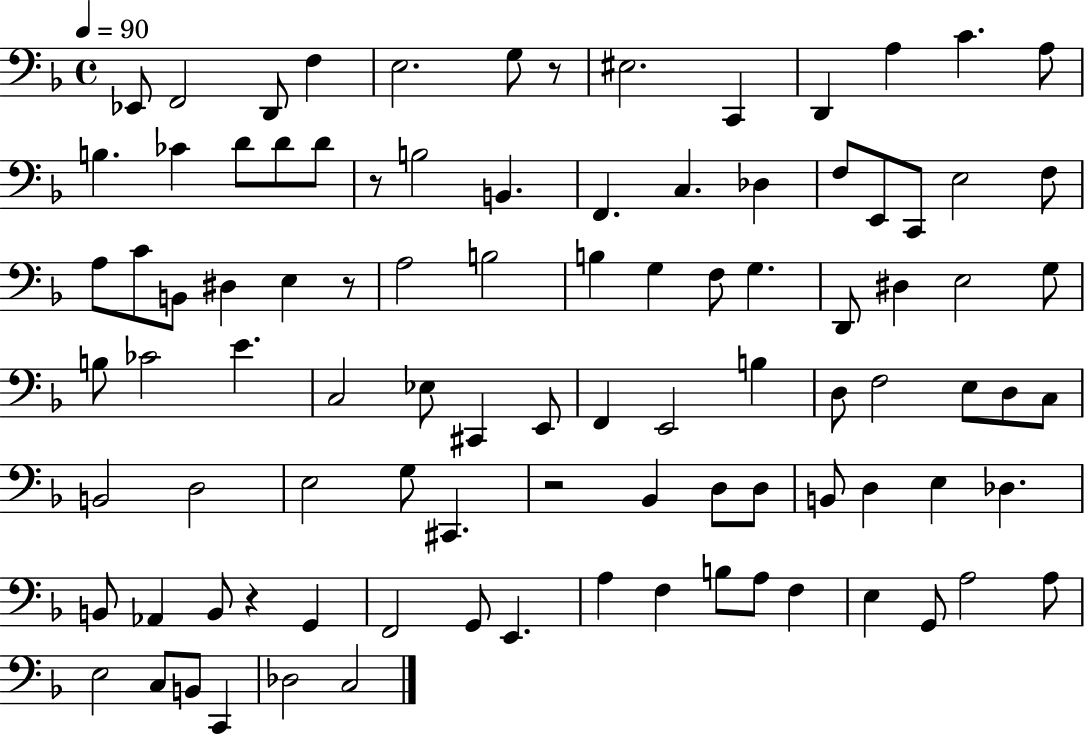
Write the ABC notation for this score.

X:1
T:
M:C
L:1/8
Q:1/4=90
K:F clef=bass
_E,, F,,4 D,, F,2 | E,6 G, z | ^E,6 C,,2 | D,,2 A,2 C3 A, |
=B,3 _C2 D D D | z =B,4 =B,,3 | F,,3 C,3 _D,2 | F, E,, C,, E,4 F, |
A, C =B,, ^D,2 E,2 z | A,4 =B,4 | =B,2 G,2 F, G,3 | D,, ^D,2 E,4 G, |
=B, _C4 E3 | C,4 _E, ^C,,2 =E,, | F,,2 E,,4 =B,2 | D, F,4 E, D, C, |
=B,,4 D,4 | E,4 G, ^C,,3 | z4 B,,2 D, D, | =B,, D,2 E,2 _D,3 |
=B,, _A,,2 =B,, z2 G,,2 | F,,4 G,, E,,3 | A,2 F,2 =B, A, F,2 | E,2 G,, A,4 A, |
E,4 C, =B,, C,,2 | _D,4 C,4 |]